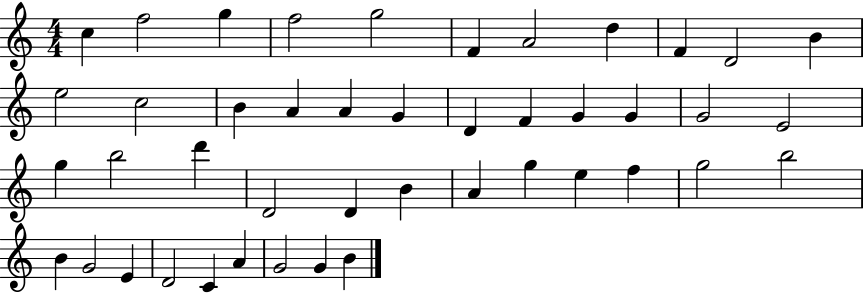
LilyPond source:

{
  \clef treble
  \numericTimeSignature
  \time 4/4
  \key c \major
  c''4 f''2 g''4 | f''2 g''2 | f'4 a'2 d''4 | f'4 d'2 b'4 | \break e''2 c''2 | b'4 a'4 a'4 g'4 | d'4 f'4 g'4 g'4 | g'2 e'2 | \break g''4 b''2 d'''4 | d'2 d'4 b'4 | a'4 g''4 e''4 f''4 | g''2 b''2 | \break b'4 g'2 e'4 | d'2 c'4 a'4 | g'2 g'4 b'4 | \bar "|."
}